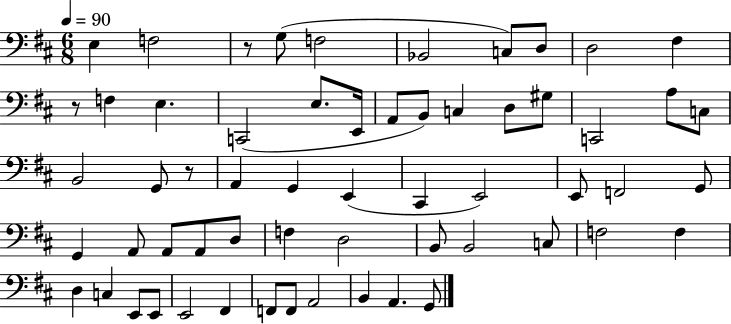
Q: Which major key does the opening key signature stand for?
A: D major